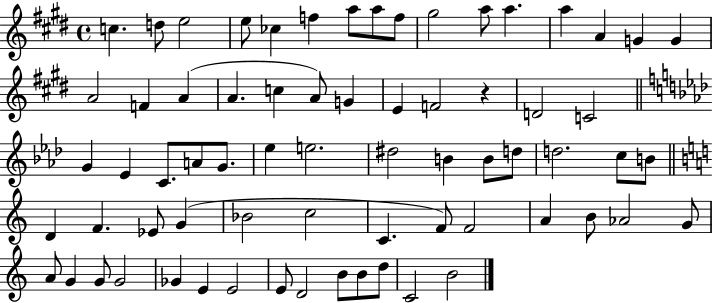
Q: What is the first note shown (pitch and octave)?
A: C5